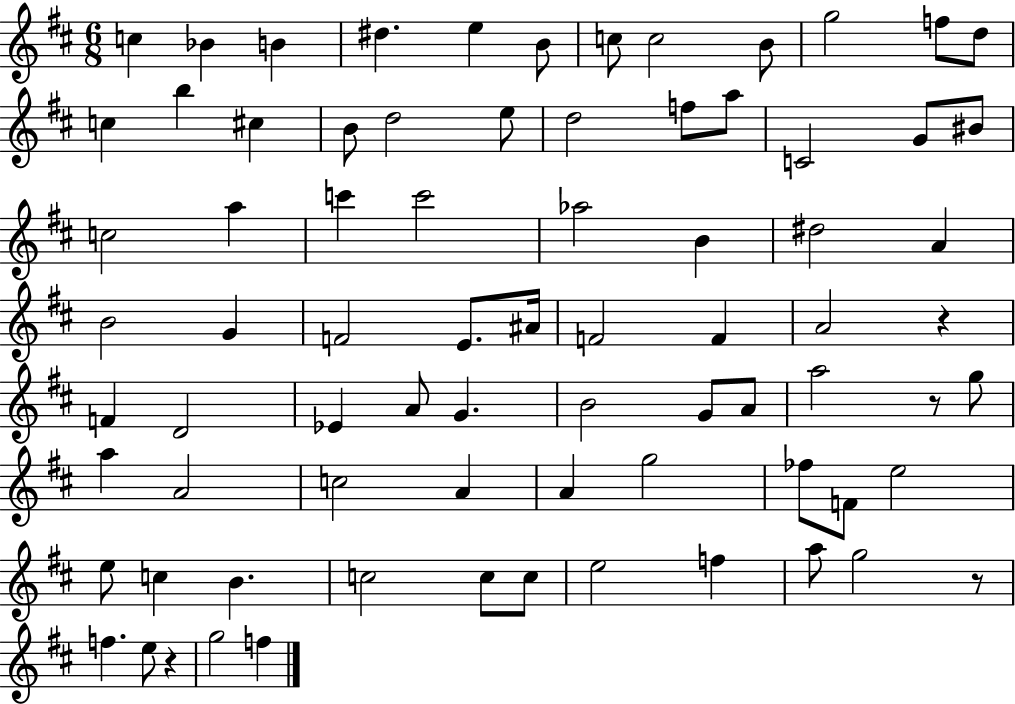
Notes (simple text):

C5/q Bb4/q B4/q D#5/q. E5/q B4/e C5/e C5/h B4/e G5/h F5/e D5/e C5/q B5/q C#5/q B4/e D5/h E5/e D5/h F5/e A5/e C4/h G4/e B#4/e C5/h A5/q C6/q C6/h Ab5/h B4/q D#5/h A4/q B4/h G4/q F4/h E4/e. A#4/s F4/h F4/q A4/h R/q F4/q D4/h Eb4/q A4/e G4/q. B4/h G4/e A4/e A5/h R/e G5/e A5/q A4/h C5/h A4/q A4/q G5/h Fb5/e F4/e E5/h E5/e C5/q B4/q. C5/h C5/e C5/e E5/h F5/q A5/e G5/h R/e F5/q. E5/e R/q G5/h F5/q